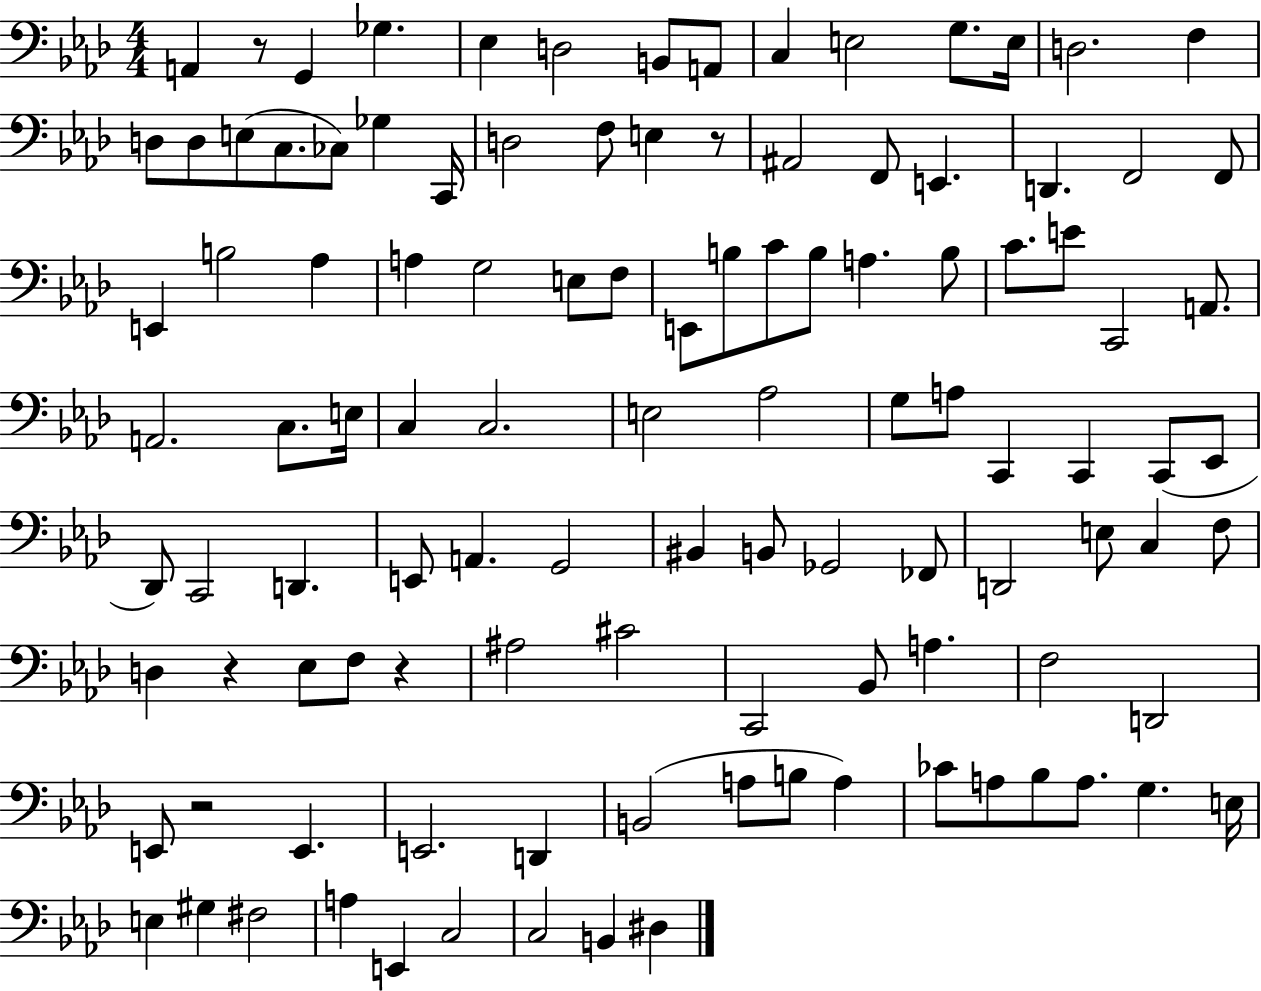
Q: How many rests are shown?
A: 5